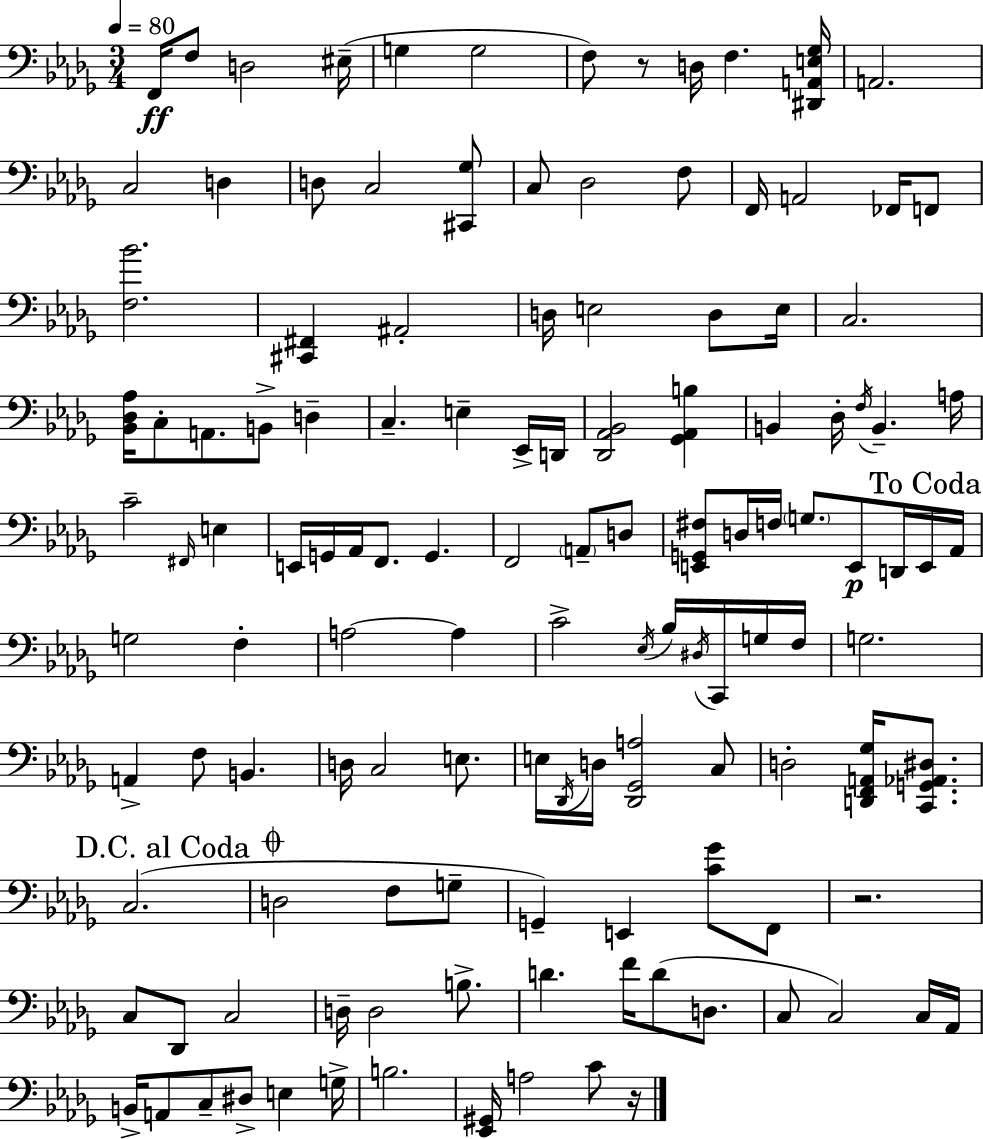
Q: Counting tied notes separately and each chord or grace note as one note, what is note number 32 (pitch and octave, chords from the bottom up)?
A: [Bb2,Db3,Ab3]